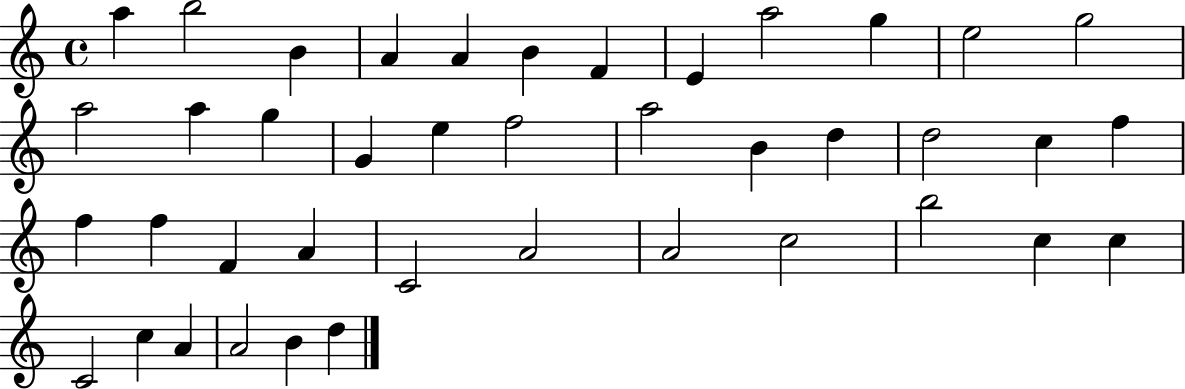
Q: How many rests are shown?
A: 0